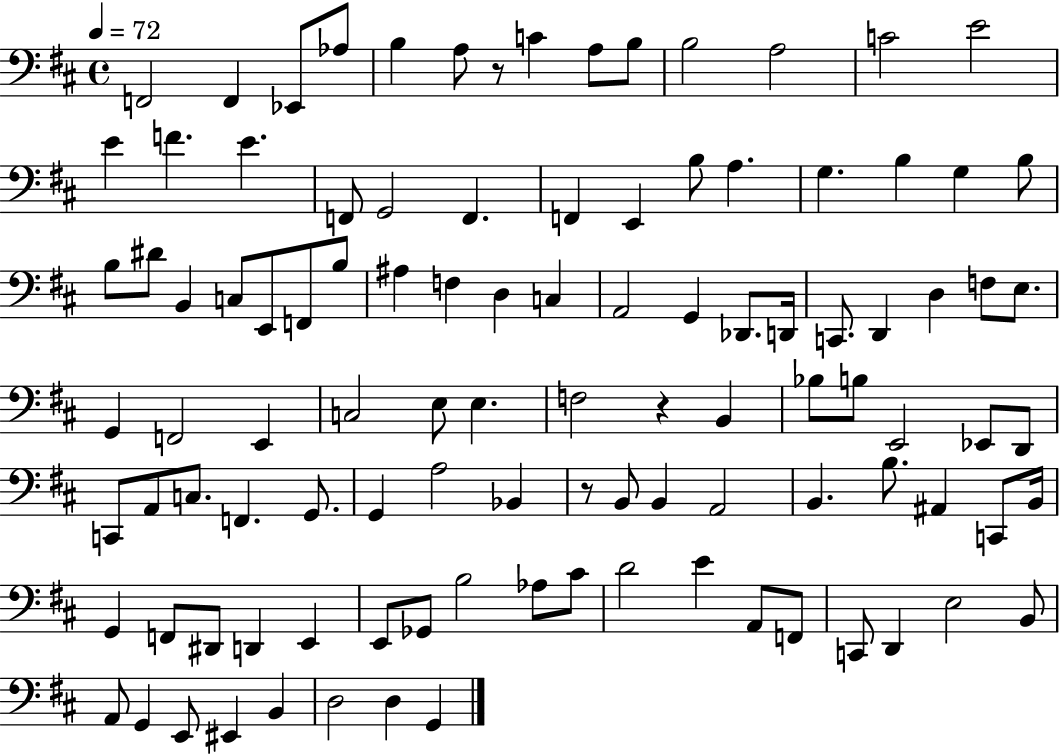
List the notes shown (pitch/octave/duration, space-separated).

F2/h F2/q Eb2/e Ab3/e B3/q A3/e R/e C4/q A3/e B3/e B3/h A3/h C4/h E4/h E4/q F4/q. E4/q. F2/e G2/h F2/q. F2/q E2/q B3/e A3/q. G3/q. B3/q G3/q B3/e B3/e D#4/e B2/q C3/e E2/e F2/e B3/e A#3/q F3/q D3/q C3/q A2/h G2/q Db2/e. D2/s C2/e. D2/q D3/q F3/e E3/e. G2/q F2/h E2/q C3/h E3/e E3/q. F3/h R/q B2/q Bb3/e B3/e E2/h Eb2/e D2/e C2/e A2/e C3/e. F2/q. G2/e. G2/q A3/h Bb2/q R/e B2/e B2/q A2/h B2/q. B3/e. A#2/q C2/e B2/s G2/q F2/e D#2/e D2/q E2/q E2/e Gb2/e B3/h Ab3/e C#4/e D4/h E4/q A2/e F2/e C2/e D2/q E3/h B2/e A2/e G2/q E2/e E#2/q B2/q D3/h D3/q G2/q